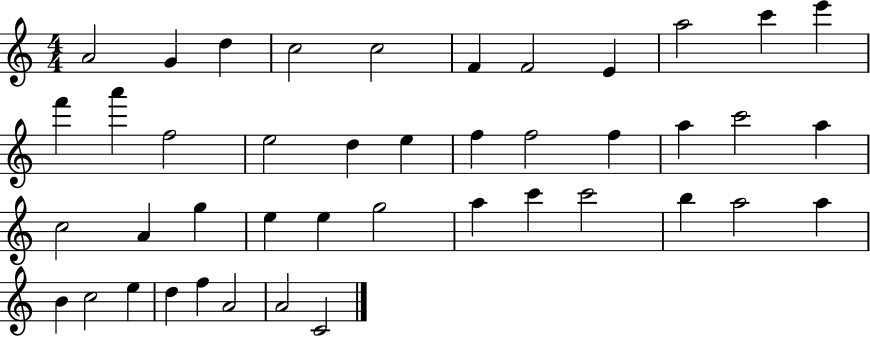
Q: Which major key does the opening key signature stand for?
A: C major